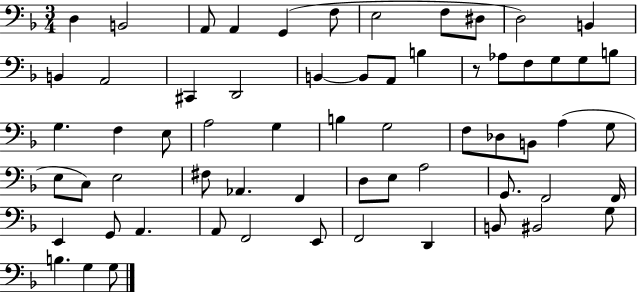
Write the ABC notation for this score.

X:1
T:
M:3/4
L:1/8
K:F clef=bass
D,2 =B,,4 | A,, A,,2 (G,,2 F, | E,4 F, ^D, | D,4) =B,,2 |
=B,,2 A,,4 | ^C,,2 D,,4 | =B,,2- =B,, A,, =B,2 | z _A, F, G, G, =B, |
G,3 F,2 E, | A,4 G,2 | =B,2 G,4 | F, _D, =B,, (A,2 G, |
E, C,) E,4 | ^F, _A,,3 =F,,2 | D, E, A,4 | G,,3/2 F,,4 F,,/2 |
E,,2 G,, A,,3 | A,, F,,4 E,, | F,,4 D,,2 | =B,, ^B,,4 G, |
=B,3 G,2 G, |]